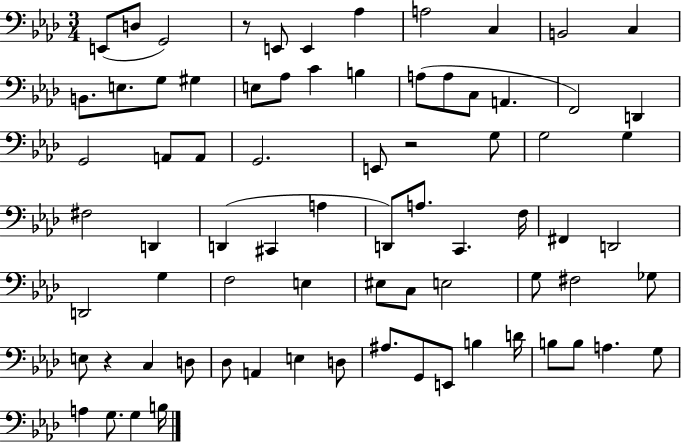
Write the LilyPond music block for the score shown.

{
  \clef bass
  \numericTimeSignature
  \time 3/4
  \key aes \major
  e,8( d8 g,2) | r8 e,8 e,4 aes4 | a2 c4 | b,2 c4 | \break b,8. e8. g8 gis4 | e8 aes8 c'4 b4 | a8( a8 c8 a,4. | f,2) d,4 | \break g,2 a,8 a,8 | g,2. | e,8 r2 g8 | g2 g4 | \break fis2 d,4 | d,4( cis,4 a4 | d,8) a8. c,4. f16 | fis,4 d,2 | \break d,2 g4 | f2 e4 | eis8 c8 e2 | g8 fis2 ges8 | \break e8 r4 c4 d8 | des8 a,4 e4 d8 | ais8. g,8 e,8 b4 d'16 | b8 b8 a4. g8 | \break a4 g8. g4 b16 | \bar "|."
}